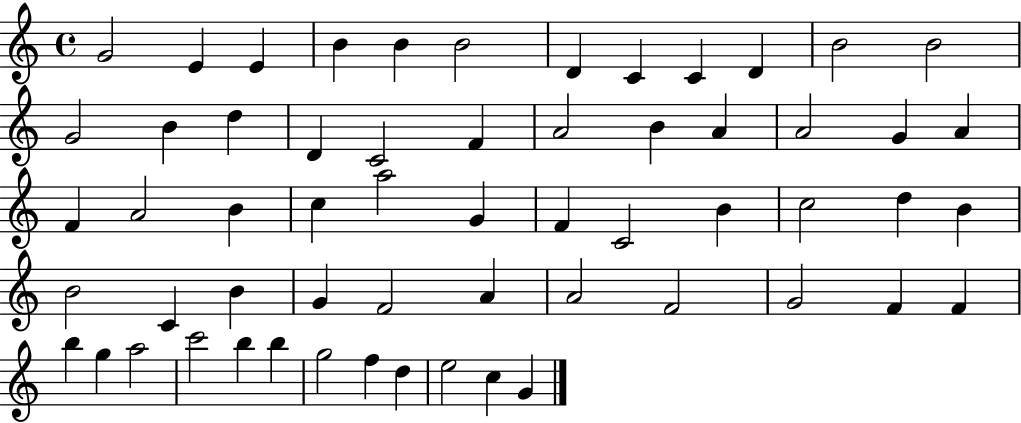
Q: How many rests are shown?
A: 0